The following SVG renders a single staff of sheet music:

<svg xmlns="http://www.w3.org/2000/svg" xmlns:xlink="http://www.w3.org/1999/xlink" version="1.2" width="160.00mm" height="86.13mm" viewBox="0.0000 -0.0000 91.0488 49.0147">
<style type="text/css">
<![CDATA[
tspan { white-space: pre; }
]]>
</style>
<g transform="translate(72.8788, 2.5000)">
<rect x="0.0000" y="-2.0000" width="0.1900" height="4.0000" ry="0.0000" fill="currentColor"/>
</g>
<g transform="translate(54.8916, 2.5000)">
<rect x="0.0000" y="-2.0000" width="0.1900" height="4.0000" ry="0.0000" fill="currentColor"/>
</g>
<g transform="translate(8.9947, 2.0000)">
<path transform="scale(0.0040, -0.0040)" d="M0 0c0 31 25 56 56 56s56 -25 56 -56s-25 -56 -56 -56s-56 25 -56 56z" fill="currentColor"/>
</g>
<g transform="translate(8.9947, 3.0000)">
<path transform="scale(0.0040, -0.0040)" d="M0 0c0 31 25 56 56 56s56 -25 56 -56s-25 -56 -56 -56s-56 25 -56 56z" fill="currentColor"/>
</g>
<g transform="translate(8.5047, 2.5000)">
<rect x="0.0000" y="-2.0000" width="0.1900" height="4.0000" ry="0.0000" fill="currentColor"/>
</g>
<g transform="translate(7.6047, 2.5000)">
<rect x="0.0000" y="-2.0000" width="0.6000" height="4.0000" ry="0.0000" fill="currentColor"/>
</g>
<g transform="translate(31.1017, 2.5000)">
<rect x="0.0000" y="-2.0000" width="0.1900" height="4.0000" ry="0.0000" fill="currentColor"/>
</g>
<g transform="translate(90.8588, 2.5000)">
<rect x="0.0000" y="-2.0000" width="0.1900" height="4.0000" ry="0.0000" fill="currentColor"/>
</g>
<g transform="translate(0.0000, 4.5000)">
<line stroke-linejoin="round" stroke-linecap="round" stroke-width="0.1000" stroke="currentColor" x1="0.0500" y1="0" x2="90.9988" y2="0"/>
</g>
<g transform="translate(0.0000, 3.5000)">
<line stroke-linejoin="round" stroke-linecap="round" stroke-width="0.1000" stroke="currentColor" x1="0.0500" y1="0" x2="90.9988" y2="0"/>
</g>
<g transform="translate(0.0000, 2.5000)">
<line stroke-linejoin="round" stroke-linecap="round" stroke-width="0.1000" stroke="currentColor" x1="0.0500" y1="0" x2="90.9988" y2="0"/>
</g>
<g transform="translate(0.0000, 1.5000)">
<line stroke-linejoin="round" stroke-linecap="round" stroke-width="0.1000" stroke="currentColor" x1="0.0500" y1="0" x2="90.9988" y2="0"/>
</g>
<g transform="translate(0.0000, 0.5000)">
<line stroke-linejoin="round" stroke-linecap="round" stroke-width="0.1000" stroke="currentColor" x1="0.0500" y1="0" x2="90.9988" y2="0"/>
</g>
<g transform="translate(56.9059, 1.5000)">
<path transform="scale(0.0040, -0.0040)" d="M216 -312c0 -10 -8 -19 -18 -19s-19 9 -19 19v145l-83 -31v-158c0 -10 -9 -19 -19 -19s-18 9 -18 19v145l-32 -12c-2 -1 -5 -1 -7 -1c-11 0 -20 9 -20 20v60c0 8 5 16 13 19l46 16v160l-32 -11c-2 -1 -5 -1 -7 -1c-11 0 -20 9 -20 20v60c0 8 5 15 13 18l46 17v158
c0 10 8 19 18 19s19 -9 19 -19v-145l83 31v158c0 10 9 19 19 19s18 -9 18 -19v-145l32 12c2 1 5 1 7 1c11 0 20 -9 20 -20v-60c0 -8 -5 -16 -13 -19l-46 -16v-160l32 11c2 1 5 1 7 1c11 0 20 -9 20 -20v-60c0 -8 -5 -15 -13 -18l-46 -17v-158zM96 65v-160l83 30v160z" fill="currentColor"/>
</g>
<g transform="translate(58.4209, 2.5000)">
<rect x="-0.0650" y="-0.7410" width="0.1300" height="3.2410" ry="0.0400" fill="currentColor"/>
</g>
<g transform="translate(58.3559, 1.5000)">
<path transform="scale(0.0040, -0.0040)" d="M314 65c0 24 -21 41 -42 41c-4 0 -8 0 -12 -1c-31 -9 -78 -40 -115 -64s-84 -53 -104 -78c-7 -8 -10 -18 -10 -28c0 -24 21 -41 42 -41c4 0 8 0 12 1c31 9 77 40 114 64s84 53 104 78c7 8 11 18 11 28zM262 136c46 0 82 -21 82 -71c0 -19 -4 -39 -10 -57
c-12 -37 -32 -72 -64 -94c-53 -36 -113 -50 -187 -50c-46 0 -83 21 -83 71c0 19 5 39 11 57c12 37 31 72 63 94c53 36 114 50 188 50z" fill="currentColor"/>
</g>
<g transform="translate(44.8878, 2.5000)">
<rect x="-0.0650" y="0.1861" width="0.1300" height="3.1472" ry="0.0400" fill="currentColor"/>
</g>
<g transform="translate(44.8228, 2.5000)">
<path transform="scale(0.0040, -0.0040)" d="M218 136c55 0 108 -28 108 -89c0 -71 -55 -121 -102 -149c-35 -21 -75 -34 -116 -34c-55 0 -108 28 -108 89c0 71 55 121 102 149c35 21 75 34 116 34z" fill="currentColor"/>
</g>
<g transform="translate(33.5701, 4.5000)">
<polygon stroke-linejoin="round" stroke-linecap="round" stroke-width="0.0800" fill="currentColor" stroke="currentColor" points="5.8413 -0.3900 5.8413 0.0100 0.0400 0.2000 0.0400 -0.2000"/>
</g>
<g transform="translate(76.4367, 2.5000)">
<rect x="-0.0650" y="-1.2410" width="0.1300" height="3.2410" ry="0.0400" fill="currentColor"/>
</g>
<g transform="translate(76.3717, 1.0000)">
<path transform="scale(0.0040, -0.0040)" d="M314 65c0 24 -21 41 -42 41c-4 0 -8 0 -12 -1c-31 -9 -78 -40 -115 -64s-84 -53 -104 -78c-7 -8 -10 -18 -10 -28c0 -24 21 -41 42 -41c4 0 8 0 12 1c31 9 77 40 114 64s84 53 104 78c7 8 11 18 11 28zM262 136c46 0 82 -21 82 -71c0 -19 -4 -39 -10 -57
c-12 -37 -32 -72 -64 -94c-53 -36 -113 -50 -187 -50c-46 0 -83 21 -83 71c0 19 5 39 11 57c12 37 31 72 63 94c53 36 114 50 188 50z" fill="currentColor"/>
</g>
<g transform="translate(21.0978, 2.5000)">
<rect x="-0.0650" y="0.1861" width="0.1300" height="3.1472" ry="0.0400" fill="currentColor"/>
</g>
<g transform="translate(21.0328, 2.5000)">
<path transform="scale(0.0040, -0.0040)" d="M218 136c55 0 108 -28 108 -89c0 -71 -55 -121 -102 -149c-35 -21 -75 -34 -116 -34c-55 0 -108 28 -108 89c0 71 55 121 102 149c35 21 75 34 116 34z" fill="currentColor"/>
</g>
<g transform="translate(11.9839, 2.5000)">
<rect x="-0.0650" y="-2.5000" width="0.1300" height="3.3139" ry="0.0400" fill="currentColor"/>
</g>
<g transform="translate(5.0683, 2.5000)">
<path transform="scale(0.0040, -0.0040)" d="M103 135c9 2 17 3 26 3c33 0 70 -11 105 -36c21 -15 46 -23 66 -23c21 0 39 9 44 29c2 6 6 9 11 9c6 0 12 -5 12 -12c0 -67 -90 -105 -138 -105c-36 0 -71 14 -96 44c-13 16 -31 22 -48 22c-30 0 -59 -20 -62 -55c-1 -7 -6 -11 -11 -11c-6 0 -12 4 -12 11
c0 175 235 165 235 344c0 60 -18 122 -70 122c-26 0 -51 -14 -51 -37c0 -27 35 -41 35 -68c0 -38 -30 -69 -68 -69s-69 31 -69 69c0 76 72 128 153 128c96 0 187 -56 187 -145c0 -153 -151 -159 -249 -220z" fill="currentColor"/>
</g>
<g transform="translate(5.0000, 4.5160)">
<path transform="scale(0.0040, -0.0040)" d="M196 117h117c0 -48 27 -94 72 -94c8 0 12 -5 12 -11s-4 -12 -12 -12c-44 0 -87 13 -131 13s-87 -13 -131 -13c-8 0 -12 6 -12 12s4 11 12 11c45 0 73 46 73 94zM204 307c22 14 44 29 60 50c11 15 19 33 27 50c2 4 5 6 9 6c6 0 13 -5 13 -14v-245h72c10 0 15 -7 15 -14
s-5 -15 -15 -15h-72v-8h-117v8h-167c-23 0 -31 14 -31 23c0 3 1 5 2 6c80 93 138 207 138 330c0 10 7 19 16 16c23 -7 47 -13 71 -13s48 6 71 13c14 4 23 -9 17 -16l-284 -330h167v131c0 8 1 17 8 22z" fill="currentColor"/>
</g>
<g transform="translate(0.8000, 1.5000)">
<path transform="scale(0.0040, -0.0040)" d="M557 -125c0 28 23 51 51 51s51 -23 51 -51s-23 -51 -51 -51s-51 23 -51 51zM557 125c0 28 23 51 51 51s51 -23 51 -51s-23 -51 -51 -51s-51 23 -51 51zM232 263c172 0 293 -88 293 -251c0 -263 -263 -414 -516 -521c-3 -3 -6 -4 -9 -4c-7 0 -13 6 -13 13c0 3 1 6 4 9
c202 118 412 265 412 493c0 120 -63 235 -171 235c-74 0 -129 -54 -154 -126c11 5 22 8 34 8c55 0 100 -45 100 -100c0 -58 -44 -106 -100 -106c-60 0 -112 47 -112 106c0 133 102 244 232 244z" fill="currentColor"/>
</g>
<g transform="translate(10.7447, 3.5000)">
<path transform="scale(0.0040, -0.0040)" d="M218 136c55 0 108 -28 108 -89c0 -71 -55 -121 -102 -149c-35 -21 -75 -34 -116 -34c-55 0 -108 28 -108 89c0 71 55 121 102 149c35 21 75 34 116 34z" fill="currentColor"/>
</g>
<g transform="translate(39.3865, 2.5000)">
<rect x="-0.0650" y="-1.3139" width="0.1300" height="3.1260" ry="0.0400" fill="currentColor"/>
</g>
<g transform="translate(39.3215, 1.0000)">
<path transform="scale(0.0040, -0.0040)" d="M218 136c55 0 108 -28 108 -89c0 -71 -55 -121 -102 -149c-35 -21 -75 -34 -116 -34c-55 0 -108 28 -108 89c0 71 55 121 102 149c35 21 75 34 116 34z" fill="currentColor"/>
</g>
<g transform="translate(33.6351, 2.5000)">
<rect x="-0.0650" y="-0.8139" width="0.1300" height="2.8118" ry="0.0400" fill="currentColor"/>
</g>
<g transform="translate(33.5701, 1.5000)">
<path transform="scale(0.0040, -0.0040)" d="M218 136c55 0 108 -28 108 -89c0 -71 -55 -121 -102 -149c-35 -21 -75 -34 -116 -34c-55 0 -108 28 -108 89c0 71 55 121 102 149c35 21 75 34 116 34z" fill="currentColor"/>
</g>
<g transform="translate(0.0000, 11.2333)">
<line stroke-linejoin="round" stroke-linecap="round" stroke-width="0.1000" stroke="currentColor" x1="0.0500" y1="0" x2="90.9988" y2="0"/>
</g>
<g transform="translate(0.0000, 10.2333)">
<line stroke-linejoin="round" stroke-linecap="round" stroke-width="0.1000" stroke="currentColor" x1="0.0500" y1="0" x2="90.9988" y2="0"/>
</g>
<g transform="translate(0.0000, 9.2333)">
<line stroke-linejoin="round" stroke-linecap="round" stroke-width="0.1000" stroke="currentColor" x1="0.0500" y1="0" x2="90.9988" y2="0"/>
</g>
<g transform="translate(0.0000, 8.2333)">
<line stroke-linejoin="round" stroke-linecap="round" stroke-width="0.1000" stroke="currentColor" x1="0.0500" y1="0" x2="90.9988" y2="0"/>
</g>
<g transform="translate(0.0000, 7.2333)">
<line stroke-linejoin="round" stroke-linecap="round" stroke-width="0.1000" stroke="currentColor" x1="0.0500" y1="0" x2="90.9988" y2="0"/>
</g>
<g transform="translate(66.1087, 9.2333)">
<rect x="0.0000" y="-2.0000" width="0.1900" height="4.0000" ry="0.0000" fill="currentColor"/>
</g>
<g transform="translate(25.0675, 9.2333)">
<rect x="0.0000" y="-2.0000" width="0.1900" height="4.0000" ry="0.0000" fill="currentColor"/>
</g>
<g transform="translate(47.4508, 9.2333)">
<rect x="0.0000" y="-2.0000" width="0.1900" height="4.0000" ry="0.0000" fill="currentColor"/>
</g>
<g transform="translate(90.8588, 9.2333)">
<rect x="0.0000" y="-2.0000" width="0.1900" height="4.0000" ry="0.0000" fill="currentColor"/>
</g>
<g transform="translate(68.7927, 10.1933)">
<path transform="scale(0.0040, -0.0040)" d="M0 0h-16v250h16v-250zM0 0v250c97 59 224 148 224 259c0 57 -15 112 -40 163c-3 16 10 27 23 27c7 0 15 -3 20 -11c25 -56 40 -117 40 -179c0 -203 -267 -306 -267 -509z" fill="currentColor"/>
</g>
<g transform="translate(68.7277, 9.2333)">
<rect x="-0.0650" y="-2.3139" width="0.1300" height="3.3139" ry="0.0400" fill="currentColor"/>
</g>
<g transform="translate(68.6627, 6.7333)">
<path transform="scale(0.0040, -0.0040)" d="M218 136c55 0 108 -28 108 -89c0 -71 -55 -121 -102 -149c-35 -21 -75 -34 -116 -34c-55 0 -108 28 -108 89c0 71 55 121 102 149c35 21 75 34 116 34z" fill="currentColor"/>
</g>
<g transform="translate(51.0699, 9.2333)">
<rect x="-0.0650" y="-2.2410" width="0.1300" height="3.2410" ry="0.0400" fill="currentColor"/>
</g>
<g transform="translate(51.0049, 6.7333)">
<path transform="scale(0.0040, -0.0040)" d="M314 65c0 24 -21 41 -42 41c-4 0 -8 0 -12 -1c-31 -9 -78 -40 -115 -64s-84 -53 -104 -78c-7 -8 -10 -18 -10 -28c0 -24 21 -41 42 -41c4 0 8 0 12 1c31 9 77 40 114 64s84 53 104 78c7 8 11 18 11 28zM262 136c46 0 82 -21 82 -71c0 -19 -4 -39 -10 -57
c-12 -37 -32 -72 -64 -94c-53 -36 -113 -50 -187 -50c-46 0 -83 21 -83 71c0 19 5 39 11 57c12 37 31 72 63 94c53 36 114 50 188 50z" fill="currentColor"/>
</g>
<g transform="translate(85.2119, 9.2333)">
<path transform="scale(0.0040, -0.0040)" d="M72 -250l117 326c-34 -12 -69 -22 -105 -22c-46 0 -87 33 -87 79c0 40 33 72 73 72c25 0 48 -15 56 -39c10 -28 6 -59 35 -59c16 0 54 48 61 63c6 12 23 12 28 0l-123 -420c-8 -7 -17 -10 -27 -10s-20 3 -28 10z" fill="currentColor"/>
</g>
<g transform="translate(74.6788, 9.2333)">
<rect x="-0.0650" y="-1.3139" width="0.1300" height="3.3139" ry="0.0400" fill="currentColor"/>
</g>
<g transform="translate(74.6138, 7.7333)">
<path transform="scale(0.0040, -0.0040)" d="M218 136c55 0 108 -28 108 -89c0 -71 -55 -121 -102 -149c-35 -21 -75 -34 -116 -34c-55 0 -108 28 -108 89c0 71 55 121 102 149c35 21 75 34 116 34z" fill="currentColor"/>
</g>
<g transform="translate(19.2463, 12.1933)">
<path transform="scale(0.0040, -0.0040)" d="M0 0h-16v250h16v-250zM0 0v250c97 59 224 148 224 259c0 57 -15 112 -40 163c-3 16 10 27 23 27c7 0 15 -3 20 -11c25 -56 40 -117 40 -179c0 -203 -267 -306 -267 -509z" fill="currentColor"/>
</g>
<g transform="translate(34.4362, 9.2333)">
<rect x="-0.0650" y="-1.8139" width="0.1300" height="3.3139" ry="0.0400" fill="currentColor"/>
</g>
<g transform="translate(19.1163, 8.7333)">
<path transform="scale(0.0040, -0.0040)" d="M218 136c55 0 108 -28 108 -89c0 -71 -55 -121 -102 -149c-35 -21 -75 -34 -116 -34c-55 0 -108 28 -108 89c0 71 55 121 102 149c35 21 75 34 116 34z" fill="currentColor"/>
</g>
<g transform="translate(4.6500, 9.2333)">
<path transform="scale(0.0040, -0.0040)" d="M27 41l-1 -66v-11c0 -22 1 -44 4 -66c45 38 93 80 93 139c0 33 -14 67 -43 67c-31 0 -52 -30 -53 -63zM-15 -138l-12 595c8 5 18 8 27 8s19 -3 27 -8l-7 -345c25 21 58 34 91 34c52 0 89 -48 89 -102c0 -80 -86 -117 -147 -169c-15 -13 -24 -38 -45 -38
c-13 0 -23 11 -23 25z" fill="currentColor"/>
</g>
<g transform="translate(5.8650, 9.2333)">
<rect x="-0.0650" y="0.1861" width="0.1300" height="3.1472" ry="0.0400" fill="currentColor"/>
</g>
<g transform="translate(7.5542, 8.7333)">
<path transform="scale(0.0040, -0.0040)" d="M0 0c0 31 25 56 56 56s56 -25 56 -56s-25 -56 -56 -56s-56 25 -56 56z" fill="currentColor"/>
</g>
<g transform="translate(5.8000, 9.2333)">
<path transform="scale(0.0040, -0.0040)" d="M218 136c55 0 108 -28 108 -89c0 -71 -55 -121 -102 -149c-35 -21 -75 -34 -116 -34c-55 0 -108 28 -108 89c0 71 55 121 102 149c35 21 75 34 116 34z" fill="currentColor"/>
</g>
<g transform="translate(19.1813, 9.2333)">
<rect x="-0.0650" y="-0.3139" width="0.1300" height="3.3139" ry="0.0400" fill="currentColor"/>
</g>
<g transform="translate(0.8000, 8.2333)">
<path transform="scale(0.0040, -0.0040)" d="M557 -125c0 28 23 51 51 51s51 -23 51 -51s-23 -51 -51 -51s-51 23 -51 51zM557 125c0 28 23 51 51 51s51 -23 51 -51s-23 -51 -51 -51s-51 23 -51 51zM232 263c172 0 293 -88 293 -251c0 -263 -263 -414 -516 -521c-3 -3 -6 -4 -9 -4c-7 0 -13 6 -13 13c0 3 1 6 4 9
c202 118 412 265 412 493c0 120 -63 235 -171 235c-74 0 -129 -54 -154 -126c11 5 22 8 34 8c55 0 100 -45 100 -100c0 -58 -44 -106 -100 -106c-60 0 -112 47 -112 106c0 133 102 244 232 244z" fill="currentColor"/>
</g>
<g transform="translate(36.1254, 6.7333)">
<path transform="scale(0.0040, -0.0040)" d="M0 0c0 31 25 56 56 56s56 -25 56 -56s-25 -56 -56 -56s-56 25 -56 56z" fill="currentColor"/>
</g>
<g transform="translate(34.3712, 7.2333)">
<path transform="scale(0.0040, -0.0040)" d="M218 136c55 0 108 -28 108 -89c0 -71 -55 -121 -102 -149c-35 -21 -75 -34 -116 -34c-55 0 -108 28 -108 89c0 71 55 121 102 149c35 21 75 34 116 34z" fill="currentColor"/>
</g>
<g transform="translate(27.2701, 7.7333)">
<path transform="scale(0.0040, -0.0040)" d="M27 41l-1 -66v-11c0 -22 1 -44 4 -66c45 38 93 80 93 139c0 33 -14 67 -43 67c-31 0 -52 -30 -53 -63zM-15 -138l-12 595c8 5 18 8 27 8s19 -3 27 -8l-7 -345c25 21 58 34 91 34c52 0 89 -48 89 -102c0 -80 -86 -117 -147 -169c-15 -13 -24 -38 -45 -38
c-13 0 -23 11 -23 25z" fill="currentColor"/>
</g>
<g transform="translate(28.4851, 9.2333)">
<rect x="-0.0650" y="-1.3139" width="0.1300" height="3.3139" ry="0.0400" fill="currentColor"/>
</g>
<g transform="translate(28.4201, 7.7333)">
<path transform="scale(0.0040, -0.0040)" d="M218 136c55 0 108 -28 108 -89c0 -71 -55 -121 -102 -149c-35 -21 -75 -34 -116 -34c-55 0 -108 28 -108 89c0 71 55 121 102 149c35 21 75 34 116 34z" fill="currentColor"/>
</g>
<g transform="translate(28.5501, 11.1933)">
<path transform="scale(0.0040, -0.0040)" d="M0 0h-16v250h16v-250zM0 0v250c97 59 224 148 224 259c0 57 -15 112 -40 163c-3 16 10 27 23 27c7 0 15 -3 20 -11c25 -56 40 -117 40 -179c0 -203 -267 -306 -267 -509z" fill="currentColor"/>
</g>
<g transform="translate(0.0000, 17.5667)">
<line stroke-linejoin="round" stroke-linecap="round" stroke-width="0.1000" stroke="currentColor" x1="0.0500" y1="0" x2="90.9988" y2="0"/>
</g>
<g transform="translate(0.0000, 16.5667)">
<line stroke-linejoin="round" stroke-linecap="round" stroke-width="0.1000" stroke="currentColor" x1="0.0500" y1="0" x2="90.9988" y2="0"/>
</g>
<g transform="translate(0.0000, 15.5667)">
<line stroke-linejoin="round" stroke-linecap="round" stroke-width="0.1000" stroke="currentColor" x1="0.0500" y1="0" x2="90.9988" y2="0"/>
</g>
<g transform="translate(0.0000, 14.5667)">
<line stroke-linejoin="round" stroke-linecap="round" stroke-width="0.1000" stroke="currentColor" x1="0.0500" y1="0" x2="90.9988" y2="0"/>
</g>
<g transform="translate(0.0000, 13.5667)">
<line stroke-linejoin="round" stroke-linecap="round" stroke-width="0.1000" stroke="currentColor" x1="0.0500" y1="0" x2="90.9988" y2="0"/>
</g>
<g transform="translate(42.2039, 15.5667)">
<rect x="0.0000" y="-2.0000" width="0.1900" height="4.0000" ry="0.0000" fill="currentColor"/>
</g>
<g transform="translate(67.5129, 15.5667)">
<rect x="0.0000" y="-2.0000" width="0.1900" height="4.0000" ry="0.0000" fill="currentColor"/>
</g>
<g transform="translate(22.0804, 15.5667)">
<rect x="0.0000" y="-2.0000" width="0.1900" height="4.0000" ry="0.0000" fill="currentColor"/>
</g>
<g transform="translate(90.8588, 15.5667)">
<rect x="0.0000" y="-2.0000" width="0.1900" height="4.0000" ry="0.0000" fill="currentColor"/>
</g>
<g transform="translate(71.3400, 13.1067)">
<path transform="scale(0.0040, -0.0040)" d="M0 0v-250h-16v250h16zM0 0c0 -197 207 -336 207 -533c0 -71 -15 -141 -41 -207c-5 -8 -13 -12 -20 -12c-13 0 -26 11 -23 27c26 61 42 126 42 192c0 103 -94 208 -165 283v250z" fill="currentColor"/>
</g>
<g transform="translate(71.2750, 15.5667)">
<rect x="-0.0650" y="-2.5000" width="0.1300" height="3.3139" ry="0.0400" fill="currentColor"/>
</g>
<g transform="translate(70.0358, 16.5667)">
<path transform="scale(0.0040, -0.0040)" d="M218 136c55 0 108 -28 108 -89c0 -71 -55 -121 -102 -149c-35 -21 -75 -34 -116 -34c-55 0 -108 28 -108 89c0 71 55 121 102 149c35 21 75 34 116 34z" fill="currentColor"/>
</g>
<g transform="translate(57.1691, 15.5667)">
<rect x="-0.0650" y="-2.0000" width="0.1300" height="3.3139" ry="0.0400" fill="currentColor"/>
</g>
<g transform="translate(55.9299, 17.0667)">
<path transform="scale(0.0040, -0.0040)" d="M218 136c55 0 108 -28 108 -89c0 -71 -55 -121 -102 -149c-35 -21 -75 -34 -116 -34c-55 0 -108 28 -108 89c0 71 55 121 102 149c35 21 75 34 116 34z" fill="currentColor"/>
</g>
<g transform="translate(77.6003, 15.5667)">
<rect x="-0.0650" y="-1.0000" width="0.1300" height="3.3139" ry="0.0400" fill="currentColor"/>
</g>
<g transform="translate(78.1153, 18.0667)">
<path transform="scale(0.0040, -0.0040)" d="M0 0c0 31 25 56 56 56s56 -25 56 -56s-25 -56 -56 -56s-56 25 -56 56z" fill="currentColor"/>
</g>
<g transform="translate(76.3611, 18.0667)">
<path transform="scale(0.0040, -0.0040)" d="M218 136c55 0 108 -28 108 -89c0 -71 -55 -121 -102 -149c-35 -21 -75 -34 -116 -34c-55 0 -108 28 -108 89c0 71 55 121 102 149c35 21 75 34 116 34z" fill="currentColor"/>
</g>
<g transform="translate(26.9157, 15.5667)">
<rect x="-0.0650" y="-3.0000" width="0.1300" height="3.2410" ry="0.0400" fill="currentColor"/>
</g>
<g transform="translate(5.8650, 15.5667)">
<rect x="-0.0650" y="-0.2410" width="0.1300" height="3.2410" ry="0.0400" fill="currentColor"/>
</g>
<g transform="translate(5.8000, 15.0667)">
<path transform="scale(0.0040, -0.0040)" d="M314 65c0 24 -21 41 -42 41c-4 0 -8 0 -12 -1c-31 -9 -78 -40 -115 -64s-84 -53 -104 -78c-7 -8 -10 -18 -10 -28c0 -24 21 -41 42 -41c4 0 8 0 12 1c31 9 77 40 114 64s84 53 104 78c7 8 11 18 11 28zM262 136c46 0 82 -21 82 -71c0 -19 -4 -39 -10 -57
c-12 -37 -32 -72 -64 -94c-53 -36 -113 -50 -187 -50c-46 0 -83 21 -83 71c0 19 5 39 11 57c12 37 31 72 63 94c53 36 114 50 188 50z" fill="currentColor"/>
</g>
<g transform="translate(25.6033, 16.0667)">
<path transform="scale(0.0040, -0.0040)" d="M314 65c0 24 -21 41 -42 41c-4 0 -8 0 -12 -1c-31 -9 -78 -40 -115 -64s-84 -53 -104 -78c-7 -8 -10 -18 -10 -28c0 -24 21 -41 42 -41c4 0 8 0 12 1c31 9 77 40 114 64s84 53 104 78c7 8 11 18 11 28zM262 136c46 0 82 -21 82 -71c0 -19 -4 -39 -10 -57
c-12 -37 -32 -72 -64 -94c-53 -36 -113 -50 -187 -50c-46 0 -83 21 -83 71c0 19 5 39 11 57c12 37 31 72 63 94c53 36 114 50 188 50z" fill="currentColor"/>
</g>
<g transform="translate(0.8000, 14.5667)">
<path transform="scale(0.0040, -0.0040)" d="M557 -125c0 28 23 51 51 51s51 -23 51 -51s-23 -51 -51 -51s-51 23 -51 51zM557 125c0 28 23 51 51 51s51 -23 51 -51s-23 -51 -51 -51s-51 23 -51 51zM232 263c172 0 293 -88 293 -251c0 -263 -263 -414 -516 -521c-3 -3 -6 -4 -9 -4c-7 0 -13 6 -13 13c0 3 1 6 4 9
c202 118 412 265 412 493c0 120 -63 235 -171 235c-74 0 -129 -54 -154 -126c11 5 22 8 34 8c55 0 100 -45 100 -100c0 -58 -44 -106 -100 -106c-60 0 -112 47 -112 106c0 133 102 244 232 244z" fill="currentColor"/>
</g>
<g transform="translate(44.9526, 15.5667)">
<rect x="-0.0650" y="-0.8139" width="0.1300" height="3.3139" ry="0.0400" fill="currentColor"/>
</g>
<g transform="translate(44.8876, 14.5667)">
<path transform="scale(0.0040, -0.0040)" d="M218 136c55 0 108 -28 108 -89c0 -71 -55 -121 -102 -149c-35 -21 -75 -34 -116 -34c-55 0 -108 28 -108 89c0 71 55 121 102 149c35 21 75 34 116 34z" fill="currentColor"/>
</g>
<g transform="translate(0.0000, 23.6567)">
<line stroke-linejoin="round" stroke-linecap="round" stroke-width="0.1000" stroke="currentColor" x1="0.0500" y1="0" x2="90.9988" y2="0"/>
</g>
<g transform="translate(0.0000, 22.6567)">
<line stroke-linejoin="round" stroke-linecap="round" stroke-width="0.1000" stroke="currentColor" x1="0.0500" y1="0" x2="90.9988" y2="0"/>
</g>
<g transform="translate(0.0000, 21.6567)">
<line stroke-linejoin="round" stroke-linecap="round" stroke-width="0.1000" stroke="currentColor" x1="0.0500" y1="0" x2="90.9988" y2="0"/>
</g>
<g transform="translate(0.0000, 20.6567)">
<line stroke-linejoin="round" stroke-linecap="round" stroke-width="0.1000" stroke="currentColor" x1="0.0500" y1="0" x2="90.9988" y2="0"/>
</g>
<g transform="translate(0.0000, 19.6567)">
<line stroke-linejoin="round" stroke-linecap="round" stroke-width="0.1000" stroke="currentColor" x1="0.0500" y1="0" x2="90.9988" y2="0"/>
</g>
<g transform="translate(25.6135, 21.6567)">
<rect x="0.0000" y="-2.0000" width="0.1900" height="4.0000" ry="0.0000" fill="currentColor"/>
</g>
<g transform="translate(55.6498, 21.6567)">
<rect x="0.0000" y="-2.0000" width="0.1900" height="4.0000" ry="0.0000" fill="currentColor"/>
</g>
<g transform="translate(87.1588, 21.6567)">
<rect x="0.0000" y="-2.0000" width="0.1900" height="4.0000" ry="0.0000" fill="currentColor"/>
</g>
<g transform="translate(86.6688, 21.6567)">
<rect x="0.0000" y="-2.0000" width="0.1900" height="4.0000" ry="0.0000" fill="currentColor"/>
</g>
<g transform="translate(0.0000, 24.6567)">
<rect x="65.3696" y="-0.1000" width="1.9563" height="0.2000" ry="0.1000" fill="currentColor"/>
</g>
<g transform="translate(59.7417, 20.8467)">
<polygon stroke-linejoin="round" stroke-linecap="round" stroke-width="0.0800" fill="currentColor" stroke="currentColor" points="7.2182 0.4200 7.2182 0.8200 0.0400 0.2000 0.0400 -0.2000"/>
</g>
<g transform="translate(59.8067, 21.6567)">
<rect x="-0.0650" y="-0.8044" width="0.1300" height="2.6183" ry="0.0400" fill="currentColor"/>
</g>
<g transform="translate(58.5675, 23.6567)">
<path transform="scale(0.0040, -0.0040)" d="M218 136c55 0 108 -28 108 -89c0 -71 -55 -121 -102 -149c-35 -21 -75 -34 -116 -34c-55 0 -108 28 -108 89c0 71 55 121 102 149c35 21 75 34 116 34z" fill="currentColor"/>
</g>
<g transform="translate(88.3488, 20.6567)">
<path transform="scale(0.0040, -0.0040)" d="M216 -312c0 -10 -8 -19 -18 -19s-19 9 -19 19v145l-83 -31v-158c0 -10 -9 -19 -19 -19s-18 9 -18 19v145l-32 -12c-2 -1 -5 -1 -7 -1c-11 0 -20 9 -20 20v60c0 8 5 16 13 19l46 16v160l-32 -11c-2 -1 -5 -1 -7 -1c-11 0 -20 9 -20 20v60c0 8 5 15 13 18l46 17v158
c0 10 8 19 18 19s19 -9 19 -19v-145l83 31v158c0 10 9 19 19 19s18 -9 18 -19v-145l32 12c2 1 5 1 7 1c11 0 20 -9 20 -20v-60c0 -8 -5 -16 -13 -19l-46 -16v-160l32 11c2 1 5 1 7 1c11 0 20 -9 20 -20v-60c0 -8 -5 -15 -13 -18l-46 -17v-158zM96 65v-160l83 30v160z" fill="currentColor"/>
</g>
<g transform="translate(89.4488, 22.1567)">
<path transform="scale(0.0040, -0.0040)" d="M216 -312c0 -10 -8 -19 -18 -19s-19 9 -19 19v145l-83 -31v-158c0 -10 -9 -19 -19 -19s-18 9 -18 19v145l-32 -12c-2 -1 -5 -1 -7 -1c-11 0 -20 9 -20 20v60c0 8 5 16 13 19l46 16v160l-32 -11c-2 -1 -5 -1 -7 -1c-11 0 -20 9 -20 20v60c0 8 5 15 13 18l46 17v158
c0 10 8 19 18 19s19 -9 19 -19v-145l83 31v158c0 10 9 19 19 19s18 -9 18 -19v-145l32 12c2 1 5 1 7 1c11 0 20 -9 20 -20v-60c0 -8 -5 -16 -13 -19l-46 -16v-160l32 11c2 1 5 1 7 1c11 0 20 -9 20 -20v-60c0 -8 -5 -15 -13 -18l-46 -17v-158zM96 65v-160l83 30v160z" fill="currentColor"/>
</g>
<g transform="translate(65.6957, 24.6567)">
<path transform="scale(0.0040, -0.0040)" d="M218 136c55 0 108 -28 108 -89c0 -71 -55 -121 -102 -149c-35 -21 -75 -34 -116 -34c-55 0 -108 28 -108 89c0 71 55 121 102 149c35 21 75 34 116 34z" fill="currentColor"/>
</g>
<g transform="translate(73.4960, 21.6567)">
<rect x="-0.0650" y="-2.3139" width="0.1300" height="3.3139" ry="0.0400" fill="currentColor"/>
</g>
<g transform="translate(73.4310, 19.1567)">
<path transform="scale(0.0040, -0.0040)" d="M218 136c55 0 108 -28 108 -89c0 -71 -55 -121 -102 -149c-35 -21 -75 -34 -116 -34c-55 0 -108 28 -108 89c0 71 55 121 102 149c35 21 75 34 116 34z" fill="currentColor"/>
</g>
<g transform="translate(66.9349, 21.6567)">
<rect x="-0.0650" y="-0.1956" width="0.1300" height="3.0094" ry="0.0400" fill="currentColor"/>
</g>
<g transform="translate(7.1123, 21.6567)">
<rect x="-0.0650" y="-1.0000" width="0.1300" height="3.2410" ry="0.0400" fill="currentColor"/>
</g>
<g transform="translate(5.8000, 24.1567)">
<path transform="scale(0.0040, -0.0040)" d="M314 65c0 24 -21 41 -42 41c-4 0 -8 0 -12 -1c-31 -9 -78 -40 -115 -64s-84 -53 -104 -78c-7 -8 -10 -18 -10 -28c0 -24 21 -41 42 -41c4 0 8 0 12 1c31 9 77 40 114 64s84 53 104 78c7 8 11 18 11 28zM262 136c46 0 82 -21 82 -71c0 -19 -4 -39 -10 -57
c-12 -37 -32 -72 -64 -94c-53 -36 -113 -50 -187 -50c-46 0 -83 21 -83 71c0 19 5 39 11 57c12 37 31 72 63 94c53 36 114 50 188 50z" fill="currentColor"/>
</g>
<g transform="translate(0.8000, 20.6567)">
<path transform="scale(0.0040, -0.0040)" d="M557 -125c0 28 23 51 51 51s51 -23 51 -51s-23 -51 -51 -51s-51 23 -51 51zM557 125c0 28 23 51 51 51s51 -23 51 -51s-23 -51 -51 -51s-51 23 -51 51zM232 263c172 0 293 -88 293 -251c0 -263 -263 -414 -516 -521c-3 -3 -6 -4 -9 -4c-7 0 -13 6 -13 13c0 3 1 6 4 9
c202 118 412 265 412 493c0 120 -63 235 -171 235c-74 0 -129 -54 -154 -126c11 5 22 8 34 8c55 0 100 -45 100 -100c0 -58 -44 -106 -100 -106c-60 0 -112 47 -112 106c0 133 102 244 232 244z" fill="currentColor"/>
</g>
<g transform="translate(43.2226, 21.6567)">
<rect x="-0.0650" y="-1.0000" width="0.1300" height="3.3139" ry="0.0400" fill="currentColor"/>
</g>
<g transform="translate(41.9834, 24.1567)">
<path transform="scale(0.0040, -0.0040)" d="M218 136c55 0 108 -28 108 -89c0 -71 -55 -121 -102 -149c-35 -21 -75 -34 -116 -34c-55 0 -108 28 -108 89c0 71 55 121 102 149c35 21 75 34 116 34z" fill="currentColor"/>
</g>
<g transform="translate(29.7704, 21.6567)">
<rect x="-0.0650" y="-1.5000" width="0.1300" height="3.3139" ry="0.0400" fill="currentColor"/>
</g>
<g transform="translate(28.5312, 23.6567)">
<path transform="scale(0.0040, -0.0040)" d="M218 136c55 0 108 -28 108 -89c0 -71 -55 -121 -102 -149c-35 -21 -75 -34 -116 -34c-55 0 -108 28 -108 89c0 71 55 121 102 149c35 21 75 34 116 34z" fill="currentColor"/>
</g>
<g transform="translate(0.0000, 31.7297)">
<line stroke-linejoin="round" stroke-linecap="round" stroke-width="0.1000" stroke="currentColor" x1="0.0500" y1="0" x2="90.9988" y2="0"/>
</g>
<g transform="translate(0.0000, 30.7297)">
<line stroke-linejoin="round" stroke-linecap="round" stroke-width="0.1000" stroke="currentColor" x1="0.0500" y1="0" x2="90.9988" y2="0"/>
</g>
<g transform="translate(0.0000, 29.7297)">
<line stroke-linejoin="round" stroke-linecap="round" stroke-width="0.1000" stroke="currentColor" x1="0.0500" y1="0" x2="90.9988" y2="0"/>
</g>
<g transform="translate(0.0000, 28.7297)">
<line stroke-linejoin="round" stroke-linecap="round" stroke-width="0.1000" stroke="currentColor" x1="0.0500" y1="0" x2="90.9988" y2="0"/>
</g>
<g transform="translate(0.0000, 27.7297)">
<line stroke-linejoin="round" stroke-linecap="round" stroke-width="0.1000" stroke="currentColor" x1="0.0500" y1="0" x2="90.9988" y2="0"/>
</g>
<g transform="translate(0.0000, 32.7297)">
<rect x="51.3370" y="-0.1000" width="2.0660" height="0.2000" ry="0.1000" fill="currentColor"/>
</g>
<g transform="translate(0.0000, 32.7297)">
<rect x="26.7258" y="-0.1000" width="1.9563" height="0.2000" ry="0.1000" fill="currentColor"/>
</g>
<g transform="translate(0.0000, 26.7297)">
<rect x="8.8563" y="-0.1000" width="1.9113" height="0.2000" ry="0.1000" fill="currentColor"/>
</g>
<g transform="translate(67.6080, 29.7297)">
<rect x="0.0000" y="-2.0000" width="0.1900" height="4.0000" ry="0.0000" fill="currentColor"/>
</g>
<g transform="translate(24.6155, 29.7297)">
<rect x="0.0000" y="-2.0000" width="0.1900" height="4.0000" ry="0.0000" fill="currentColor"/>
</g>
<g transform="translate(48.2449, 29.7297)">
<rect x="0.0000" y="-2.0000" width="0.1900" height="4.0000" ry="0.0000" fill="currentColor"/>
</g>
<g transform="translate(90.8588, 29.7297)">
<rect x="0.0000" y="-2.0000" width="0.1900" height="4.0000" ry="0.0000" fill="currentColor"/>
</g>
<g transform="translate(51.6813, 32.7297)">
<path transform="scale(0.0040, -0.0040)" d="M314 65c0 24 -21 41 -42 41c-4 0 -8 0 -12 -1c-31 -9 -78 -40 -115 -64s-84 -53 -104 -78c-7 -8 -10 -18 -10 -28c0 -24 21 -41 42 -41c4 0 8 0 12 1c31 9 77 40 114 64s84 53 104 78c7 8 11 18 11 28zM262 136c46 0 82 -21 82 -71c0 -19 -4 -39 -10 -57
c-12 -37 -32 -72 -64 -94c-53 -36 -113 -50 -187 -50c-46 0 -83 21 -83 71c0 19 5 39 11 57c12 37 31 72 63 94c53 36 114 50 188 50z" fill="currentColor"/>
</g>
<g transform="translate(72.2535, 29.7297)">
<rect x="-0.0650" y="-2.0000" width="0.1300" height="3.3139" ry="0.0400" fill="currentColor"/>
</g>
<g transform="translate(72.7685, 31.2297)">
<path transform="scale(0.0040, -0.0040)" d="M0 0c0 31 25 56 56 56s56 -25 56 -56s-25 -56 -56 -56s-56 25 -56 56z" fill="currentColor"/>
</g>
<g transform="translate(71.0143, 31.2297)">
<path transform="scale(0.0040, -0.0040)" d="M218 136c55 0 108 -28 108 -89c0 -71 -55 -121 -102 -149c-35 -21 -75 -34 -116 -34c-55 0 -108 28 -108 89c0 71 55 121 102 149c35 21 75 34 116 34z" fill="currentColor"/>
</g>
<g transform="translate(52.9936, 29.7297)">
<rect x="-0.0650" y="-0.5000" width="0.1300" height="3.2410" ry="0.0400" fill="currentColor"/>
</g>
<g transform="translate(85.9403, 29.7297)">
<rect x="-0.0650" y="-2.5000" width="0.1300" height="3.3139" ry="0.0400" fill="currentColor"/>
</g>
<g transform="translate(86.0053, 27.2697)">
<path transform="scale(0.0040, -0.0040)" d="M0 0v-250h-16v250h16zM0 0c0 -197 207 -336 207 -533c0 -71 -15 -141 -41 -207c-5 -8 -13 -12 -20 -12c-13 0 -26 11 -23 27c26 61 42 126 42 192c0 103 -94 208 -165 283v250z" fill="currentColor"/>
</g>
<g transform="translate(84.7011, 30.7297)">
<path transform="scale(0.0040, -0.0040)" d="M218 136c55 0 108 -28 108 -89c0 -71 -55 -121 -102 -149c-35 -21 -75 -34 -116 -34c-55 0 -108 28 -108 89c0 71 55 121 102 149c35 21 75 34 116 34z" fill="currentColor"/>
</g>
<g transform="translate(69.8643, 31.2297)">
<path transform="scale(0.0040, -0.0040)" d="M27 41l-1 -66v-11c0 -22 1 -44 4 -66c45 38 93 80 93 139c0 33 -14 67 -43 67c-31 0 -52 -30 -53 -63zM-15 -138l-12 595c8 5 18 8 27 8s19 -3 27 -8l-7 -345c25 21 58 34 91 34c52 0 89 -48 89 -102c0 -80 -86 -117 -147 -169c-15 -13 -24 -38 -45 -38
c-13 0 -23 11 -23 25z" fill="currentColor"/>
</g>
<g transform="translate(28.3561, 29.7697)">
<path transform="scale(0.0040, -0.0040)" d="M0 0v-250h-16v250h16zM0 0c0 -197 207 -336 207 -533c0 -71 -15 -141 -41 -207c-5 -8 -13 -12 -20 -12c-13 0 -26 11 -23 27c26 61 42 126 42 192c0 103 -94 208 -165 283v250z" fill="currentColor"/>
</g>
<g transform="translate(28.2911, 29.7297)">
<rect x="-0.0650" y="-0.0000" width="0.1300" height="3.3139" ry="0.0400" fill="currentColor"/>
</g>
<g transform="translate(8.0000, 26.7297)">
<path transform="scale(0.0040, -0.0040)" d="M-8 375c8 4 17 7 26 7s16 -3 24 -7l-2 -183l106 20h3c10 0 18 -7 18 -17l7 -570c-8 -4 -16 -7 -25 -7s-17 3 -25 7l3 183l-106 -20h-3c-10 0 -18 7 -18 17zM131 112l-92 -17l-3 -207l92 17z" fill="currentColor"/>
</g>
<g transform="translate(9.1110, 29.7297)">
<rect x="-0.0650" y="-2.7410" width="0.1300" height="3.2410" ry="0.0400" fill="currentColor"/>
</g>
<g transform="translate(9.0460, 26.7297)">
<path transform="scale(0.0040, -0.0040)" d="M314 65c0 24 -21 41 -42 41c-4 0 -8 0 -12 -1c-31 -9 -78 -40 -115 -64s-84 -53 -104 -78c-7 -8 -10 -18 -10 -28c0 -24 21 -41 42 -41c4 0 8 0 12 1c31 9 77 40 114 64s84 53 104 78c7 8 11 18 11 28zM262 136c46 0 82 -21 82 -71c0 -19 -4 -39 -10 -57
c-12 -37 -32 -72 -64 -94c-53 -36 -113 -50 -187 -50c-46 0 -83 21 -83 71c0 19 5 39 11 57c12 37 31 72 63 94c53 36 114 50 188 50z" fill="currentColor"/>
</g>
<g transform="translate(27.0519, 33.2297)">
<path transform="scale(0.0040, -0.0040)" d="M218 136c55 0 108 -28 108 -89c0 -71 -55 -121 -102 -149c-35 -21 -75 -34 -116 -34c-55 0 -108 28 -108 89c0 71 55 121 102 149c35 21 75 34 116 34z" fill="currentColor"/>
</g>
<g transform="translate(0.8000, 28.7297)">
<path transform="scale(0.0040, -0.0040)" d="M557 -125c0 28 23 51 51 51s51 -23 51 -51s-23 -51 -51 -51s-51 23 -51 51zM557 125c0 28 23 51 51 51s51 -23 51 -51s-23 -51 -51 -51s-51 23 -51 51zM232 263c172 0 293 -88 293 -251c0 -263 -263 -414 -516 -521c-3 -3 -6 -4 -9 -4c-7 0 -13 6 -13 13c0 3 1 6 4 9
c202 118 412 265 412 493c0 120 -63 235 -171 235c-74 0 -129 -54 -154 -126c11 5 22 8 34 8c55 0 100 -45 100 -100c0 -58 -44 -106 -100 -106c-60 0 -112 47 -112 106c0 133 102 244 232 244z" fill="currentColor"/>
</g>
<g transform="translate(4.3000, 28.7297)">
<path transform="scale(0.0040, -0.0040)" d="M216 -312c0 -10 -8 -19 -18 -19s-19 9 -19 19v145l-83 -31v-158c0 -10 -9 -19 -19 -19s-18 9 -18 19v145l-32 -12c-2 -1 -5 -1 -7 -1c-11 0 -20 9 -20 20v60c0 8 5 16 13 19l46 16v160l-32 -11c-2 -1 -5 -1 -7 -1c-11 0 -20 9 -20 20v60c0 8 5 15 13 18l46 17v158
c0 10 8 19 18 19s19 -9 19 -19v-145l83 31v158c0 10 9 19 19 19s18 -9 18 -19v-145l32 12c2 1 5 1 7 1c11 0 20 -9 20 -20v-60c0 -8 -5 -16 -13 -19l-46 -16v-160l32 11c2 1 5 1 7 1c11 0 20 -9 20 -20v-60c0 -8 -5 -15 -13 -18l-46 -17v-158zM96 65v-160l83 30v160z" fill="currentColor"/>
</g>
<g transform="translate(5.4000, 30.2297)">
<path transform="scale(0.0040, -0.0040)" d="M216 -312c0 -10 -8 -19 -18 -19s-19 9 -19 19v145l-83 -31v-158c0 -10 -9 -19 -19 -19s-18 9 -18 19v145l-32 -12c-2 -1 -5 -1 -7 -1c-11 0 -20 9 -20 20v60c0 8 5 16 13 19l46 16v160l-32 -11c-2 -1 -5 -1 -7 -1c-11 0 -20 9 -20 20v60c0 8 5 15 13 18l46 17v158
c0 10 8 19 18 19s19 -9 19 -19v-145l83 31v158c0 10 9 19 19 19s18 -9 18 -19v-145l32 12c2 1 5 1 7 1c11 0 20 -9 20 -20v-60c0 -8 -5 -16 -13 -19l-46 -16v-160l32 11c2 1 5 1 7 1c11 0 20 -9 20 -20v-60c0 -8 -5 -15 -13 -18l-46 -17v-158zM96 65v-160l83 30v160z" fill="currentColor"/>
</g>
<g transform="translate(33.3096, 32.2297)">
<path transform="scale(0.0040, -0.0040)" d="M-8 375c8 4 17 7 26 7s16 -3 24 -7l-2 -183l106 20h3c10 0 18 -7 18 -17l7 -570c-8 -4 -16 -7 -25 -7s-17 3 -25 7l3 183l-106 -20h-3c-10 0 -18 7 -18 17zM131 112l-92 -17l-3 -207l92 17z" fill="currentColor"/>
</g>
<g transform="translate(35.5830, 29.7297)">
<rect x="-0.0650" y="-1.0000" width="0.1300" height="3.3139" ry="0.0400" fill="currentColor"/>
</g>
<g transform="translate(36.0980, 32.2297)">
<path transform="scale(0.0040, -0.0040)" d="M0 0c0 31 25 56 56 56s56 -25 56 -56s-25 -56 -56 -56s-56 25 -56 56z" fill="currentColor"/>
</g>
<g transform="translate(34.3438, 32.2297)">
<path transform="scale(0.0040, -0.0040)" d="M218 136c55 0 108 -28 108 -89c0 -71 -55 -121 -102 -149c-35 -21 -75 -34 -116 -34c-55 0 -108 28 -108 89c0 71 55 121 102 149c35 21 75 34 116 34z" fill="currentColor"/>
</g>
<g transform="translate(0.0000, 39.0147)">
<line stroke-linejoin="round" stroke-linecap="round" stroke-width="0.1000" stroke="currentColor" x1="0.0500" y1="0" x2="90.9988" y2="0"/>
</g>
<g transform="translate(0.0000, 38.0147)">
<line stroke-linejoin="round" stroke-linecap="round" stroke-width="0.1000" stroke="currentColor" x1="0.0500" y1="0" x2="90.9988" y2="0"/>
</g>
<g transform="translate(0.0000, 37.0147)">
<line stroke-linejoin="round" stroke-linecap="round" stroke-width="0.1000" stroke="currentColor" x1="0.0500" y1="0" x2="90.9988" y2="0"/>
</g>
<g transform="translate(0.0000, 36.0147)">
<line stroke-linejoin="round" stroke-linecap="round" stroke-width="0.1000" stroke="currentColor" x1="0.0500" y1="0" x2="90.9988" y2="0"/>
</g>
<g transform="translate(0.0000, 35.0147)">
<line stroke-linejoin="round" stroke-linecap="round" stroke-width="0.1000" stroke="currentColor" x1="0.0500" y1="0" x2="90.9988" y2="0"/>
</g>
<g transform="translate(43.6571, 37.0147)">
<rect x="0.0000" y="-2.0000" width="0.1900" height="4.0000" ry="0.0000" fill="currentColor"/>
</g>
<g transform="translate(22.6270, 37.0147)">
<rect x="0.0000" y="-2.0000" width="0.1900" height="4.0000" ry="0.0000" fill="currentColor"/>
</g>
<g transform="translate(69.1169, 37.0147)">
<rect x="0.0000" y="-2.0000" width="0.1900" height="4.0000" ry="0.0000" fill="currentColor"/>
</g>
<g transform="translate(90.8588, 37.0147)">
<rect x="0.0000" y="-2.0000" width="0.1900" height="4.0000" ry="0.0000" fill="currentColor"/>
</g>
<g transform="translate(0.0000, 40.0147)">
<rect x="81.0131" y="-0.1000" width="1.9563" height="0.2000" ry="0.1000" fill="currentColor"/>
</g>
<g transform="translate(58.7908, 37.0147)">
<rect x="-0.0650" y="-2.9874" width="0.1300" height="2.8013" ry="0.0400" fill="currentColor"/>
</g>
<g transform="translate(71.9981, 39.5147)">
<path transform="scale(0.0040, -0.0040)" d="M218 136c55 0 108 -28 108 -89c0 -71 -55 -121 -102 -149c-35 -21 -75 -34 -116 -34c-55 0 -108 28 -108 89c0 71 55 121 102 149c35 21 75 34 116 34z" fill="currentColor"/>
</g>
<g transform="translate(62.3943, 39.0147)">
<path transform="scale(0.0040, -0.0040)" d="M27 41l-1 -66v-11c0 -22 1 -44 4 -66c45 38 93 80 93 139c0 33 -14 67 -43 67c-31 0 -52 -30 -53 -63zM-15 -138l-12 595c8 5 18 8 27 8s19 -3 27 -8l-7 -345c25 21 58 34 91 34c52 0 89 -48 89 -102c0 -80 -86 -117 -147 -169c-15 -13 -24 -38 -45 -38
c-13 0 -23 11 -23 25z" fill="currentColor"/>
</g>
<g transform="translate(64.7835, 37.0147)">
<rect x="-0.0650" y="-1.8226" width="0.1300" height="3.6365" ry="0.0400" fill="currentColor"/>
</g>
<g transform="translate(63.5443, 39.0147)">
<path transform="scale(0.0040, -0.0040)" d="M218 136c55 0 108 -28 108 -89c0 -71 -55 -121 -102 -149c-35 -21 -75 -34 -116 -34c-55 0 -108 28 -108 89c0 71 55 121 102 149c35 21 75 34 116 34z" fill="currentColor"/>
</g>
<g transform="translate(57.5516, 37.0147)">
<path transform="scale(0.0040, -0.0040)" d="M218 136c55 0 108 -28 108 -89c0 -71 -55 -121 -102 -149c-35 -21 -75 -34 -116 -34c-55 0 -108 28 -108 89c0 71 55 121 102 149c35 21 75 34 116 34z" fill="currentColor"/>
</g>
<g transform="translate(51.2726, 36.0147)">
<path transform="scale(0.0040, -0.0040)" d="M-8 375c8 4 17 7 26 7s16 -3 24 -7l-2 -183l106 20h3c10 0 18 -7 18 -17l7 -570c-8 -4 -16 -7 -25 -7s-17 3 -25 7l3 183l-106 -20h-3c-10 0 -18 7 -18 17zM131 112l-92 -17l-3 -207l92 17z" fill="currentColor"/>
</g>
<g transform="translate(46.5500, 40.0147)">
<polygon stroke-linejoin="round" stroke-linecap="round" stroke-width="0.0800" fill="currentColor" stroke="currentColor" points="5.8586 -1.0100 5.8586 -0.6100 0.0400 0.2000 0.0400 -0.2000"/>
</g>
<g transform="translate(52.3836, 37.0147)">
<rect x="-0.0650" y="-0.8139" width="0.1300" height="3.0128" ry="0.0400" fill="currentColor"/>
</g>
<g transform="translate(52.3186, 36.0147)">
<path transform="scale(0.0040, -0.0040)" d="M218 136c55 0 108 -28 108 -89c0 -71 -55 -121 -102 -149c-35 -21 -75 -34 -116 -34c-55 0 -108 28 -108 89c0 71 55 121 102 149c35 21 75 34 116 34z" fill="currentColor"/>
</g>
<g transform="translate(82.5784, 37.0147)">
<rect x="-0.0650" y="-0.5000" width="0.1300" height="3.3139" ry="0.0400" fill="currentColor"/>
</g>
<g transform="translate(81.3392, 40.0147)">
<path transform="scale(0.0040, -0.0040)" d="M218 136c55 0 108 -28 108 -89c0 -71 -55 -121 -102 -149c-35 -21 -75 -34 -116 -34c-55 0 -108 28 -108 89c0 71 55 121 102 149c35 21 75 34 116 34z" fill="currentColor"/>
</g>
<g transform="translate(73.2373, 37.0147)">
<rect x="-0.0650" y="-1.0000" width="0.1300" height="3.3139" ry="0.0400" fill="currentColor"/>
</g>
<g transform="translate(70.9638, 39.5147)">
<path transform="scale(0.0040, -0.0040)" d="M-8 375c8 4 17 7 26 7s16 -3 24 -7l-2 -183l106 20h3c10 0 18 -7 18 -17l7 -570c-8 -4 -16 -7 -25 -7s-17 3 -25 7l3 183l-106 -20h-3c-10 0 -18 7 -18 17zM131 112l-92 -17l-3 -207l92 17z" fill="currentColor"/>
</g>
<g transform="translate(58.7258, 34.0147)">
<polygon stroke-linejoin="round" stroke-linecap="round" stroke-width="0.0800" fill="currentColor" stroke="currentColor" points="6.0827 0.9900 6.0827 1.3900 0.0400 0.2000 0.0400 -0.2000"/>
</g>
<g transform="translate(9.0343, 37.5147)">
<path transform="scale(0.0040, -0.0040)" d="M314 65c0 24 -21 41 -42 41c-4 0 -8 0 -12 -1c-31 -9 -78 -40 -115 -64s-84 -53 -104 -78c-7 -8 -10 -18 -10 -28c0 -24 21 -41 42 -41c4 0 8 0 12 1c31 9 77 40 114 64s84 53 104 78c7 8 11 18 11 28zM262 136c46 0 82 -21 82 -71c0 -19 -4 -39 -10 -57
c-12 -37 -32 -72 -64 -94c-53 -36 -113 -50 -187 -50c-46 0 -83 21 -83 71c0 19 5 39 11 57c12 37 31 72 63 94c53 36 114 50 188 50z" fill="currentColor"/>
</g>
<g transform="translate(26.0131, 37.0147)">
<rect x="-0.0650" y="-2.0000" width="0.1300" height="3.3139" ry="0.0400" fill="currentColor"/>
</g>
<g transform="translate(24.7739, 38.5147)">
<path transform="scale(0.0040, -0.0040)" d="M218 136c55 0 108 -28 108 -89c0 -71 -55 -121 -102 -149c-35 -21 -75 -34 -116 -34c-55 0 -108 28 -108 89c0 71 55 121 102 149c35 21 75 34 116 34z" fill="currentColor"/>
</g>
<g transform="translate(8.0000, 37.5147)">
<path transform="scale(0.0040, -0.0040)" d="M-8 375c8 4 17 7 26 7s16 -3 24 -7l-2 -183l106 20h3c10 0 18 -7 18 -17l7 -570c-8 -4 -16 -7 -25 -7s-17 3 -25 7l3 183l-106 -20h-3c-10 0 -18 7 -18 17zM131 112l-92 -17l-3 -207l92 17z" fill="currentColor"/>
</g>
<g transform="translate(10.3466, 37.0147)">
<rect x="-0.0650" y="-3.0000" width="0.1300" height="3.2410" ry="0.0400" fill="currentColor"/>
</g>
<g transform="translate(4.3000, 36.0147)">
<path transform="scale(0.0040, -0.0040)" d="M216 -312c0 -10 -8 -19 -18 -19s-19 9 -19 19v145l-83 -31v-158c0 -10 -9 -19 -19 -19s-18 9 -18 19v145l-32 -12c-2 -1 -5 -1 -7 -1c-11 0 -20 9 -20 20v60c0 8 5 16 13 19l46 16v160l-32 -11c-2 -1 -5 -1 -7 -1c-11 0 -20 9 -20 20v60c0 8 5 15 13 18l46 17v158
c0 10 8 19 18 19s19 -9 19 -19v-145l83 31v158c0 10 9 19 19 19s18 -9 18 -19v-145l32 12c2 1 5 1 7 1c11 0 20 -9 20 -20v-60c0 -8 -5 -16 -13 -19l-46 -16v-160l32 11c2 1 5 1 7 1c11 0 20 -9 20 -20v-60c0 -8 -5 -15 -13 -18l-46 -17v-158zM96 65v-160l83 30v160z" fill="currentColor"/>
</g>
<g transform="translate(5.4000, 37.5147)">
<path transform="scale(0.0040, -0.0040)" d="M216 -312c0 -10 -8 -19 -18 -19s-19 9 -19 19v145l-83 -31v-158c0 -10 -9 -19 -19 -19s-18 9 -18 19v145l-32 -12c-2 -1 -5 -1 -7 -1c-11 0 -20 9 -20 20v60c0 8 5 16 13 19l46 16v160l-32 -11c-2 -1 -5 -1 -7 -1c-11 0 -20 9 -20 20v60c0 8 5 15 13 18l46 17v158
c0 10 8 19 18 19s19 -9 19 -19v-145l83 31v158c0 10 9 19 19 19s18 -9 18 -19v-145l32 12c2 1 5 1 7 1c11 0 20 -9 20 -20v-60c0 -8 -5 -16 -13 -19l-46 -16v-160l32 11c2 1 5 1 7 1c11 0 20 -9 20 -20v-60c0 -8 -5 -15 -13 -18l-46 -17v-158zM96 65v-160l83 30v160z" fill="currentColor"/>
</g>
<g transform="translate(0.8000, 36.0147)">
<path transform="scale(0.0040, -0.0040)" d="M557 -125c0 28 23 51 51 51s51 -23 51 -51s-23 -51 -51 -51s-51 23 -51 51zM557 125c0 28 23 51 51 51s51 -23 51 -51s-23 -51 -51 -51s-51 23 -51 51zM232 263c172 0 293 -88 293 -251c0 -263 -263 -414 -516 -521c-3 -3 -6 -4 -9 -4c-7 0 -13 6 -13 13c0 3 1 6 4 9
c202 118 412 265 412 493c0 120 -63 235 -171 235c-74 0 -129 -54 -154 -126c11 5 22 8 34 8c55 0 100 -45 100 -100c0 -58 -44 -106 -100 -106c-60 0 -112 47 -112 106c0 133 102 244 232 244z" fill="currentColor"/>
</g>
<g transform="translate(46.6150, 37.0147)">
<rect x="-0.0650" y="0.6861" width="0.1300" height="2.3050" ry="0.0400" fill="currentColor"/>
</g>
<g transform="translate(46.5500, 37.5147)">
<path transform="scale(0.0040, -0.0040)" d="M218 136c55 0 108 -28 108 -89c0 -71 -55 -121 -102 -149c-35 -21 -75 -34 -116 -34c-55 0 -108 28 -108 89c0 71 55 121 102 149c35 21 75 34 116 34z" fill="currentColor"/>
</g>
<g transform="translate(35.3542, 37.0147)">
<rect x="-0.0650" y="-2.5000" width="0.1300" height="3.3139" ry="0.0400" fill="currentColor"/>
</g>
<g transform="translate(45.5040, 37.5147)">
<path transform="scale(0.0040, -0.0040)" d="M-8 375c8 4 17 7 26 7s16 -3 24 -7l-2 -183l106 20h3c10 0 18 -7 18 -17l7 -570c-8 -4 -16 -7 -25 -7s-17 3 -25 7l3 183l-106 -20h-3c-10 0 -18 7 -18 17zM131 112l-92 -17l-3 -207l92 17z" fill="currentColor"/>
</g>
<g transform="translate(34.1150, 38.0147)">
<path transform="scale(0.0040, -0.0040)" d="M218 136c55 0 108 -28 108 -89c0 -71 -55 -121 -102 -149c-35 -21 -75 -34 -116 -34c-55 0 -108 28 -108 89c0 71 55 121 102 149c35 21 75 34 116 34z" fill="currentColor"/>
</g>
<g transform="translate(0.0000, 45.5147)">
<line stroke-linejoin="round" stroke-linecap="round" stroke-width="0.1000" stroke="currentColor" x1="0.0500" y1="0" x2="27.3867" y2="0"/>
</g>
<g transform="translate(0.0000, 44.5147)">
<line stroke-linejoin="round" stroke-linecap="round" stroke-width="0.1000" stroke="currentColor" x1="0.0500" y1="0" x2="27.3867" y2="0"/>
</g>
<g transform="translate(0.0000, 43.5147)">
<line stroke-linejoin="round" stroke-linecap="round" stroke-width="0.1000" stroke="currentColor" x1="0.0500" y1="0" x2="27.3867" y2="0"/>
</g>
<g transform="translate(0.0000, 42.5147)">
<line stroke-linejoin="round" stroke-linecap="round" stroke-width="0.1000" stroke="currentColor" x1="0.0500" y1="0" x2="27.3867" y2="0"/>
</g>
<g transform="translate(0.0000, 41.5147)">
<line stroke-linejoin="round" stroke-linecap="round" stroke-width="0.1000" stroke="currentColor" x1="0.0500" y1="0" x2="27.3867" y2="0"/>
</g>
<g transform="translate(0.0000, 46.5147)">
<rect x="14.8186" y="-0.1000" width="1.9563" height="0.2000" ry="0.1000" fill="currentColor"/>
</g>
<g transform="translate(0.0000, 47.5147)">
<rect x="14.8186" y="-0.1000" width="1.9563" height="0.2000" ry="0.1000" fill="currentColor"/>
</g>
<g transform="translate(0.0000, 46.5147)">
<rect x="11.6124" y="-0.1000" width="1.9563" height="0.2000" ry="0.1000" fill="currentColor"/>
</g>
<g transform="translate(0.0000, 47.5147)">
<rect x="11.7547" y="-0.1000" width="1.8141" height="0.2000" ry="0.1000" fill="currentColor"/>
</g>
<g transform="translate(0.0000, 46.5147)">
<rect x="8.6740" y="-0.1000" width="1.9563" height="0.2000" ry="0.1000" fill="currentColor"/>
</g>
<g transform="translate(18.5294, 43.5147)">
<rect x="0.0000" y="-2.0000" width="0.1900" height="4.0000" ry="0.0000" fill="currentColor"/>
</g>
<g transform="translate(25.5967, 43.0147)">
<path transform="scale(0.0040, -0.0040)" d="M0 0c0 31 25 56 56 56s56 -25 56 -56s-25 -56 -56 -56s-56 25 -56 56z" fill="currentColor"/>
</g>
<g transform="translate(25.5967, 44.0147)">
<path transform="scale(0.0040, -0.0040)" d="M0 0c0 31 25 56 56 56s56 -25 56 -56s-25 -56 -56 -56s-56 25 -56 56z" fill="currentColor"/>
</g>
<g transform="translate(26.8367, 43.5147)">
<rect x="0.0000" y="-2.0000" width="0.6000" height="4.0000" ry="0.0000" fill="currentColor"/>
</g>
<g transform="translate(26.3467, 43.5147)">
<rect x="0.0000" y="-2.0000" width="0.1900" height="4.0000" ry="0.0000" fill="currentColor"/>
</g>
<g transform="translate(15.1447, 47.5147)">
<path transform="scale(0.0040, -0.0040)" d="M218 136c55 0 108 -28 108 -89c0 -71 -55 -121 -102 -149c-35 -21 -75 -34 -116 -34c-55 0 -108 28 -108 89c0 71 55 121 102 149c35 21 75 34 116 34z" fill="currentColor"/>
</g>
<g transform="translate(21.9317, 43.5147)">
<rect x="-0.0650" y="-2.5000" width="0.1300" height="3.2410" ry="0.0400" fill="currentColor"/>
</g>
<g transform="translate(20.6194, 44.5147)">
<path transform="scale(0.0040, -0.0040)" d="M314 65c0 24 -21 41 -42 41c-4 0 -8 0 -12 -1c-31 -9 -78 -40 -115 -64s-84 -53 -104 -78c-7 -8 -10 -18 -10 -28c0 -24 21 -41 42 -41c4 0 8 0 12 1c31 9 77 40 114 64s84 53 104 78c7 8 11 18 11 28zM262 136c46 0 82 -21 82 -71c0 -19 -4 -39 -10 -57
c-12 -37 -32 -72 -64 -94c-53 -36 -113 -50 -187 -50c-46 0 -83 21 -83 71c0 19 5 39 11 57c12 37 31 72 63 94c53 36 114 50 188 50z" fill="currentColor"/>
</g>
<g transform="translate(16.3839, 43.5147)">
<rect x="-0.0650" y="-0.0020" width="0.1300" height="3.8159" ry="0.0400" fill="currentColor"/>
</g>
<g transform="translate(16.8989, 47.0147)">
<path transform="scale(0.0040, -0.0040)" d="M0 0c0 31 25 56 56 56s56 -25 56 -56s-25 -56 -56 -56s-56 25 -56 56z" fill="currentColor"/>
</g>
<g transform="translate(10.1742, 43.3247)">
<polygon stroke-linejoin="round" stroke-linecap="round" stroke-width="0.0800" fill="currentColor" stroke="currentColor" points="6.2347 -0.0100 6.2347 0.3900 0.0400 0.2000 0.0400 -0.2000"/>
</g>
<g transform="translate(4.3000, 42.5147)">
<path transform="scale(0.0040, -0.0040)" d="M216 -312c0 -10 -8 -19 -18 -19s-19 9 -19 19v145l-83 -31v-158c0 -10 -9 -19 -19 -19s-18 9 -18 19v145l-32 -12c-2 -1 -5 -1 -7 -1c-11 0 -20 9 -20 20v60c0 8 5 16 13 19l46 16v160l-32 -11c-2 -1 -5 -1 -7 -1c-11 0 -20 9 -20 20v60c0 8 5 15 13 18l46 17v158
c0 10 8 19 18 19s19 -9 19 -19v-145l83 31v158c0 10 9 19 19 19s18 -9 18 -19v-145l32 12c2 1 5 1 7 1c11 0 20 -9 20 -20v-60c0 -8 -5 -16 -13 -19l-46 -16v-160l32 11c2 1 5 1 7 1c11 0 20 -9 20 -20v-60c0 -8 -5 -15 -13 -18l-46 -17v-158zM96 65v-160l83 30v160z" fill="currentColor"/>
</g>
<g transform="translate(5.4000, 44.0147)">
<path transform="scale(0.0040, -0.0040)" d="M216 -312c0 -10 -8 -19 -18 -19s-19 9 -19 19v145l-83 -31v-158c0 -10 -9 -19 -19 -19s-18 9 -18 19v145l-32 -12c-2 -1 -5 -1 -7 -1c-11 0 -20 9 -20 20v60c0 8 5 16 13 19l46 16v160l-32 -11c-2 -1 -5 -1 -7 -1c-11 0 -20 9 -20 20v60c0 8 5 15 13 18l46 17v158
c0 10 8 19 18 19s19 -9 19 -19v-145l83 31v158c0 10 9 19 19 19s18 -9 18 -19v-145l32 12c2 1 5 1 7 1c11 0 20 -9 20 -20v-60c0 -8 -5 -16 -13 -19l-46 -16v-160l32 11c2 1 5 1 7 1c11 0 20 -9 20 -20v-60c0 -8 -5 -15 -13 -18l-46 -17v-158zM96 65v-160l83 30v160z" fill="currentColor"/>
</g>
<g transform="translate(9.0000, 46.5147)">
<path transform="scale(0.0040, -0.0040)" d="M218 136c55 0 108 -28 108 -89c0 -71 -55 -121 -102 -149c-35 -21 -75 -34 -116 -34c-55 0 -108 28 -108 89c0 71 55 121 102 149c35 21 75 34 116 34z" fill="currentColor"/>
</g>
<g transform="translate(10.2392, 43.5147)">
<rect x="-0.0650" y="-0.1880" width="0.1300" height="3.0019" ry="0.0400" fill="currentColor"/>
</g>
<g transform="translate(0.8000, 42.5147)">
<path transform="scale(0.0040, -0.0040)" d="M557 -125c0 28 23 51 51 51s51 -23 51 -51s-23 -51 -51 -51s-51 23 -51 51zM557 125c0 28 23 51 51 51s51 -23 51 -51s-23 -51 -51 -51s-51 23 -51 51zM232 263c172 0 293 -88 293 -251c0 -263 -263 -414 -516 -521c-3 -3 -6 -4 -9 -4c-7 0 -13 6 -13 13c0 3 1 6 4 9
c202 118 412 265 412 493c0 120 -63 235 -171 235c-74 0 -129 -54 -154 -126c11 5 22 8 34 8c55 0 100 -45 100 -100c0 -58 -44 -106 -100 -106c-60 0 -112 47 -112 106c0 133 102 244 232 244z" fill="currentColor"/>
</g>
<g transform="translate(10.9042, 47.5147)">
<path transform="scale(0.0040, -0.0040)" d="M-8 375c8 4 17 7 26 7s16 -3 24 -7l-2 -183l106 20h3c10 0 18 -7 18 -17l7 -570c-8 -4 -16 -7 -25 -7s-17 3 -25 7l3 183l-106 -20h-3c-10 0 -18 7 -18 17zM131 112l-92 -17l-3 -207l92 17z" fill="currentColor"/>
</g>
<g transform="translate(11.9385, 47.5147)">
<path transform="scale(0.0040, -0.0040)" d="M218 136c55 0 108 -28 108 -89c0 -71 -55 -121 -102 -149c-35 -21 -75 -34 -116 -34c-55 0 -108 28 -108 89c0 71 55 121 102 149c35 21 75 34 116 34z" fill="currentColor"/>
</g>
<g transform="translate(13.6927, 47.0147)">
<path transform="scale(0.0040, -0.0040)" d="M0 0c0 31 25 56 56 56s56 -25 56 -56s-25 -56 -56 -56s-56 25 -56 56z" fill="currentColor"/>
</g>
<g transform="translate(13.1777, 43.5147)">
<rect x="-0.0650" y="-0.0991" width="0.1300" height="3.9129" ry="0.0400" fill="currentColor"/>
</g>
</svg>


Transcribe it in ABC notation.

X:1
T:
M:2/4
L:1/8
K:C clef=bass
|: B,,2 D,2 | F, G, D,2 | ^F,4 | G,4 |
_D,3 E, | _G, A,3 | B,4 | B, G,2 z |
E,4 | C,4 | F,2 A,,2 | B,, F,,3 |
F,,4 | G,,2 F,,2 | G,, E,, B,2 ||
K:D clef=bass
=C4 | D,, =F,,3 | E,,4 | _A,,3 B,, |
=C,4 | A,,2 B,,2 | =C, =F, D, _G,, | =F,,2 E,,2 |
E,, =C,,3/2 =C,,3/2 | B,,4 :|